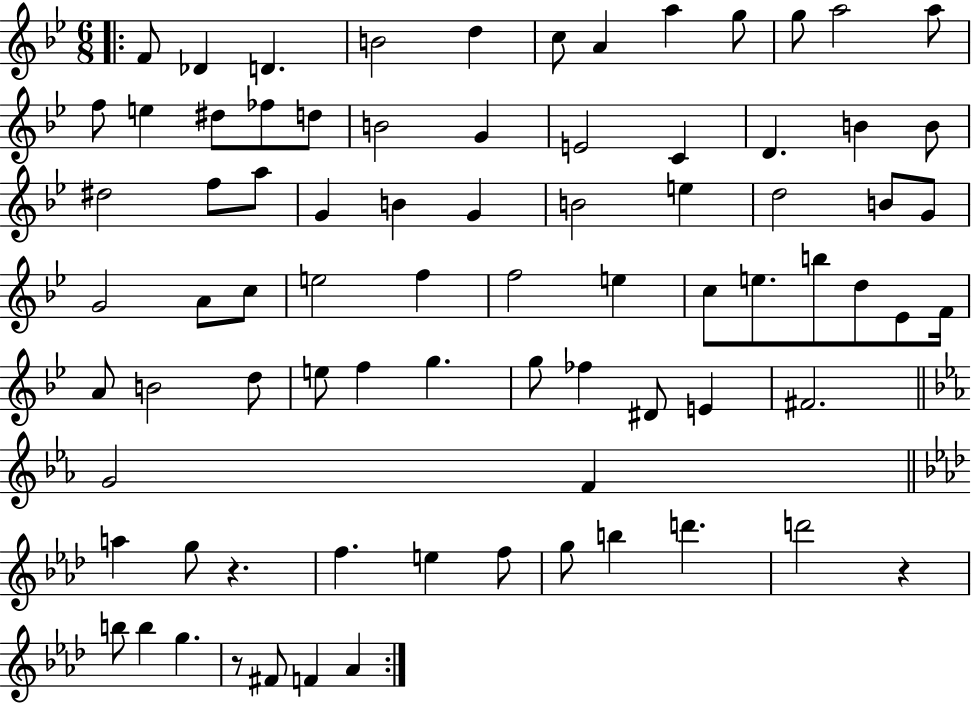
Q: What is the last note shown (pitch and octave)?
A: Ab4